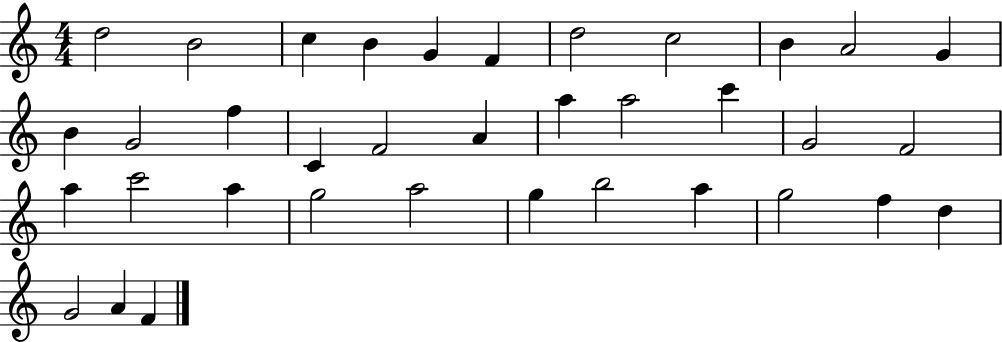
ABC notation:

X:1
T:
M:4/4
L:1/8
K:C
d4 B4 | c2 B2 G2 F2 | d4 c4 | B2 A4 G2 |
B2 G4 f2 | C2 F4 A2 | a2 a4 c'2 | G4 F4 |
a2 c'4 a2 | g4 a4 | g2 b4 a2 | g4 f2 d2 |
G4 A2 F2 |]